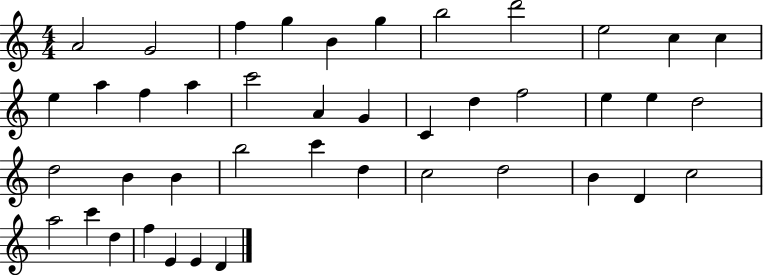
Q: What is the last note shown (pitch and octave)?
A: D4